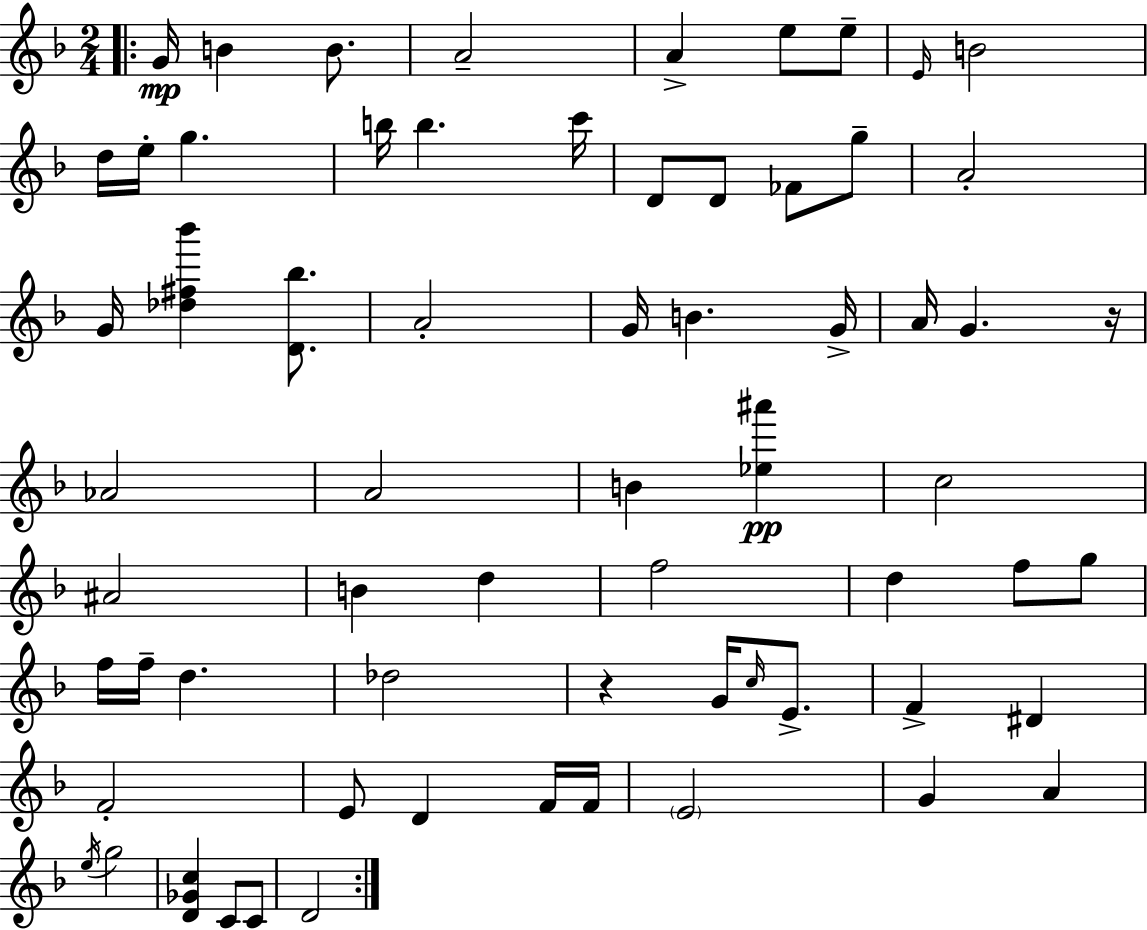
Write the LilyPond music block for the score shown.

{
  \clef treble
  \numericTimeSignature
  \time 2/4
  \key f \major
  \repeat volta 2 { \bar ".|:" g'16\mp b'4 b'8. | a'2-- | a'4-> e''8 e''8-- | \grace { e'16 } b'2 | \break d''16 e''16-. g''4. | b''16 b''4. c'''16 | d'8 d'8 fes'8 g''8-- | a'2-. | \break g'16 <des'' fis'' bes'''>4 <d' bes''>8. | a'2-. | g'16 b'4. g'16-> | a'16 g'4. r16 | \break aes'2 | a'2 | b'4 <ees'' ais'''>4\pp | c''2 | \break ais'2 | b'4 d''4 | f''2 | d''4 f''8 g''8 | \break f''16 f''16-- d''4. | des''2 | r4 g'16 \grace { c''16 } e'8.-> | f'4-> dis'4 | \break f'2-. | e'8 d'4 f'16 f'16 | \parenthesize e'2 | g'4 a'4 | \break \acciaccatura { e''16 } g''2 | <d' ges' c''>4 c'8 c'8 | d'2 | }
}